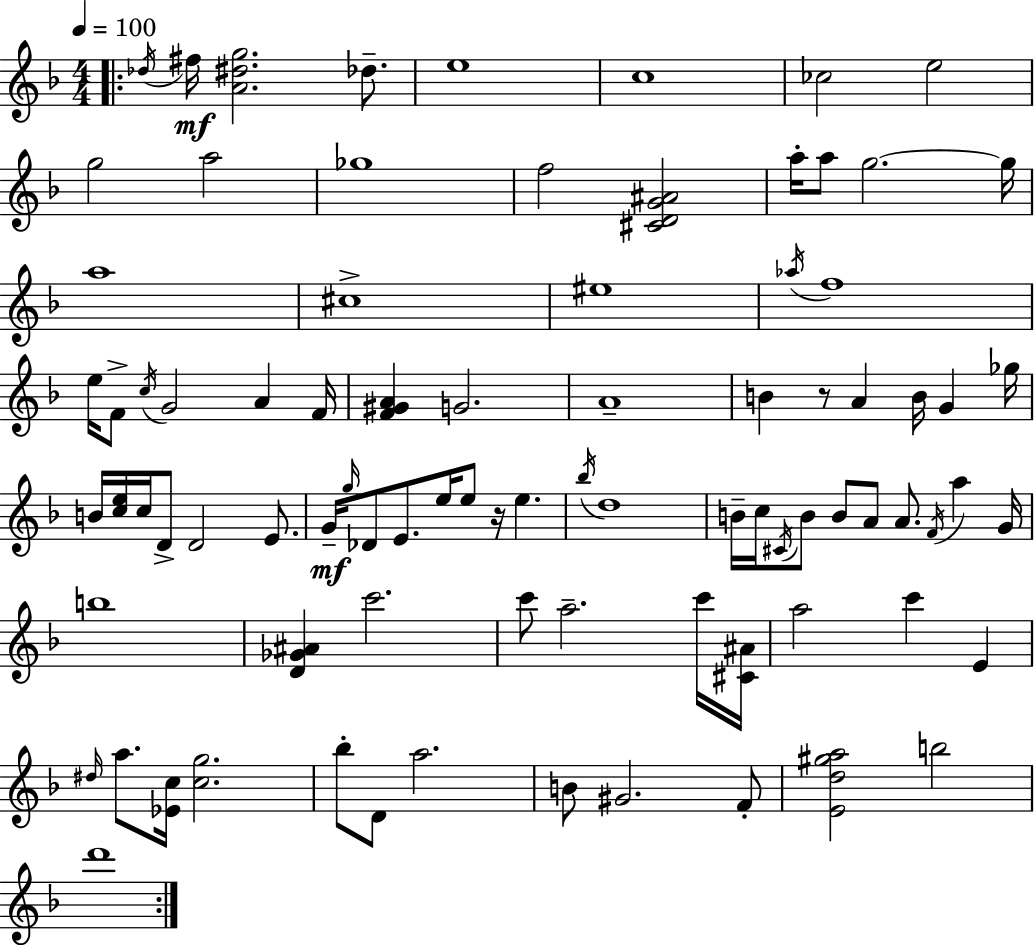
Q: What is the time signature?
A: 4/4